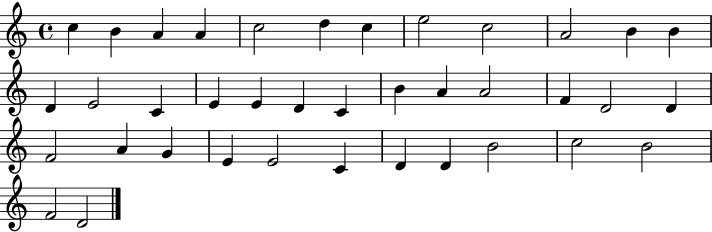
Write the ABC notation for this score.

X:1
T:
M:C
L:1/8
K:C
c2 B2 A2 A2 | c4 d2 c2 | e4 c4 | A4 B2 B2 |
D2 E4 C2 | E2 E2 D2 C2 | B2 A2 A4 | F2 D4 D2 |
F4 A2 G2 | E2 E4 C2 | D2 D2 B4 | c4 B4 |
F4 D4 |]